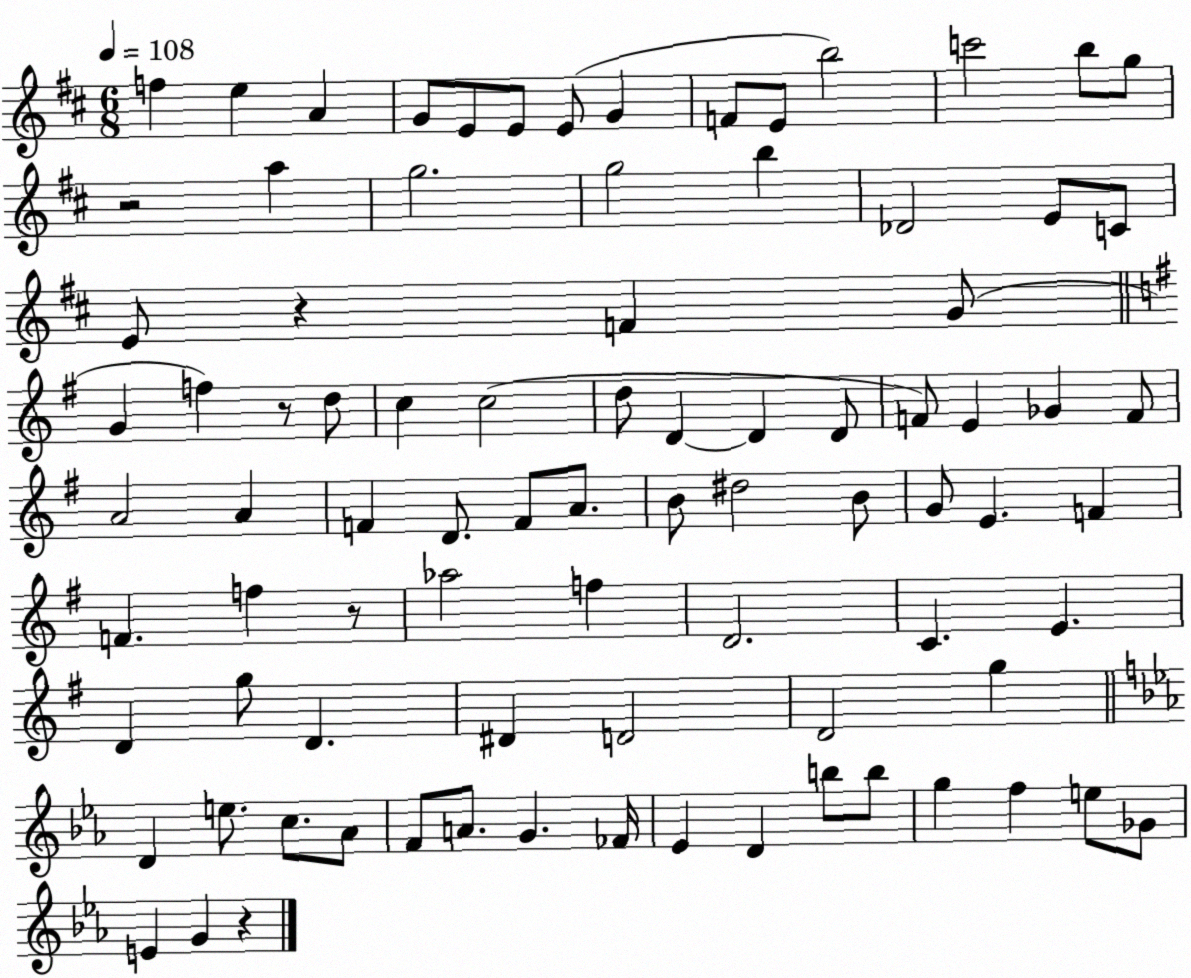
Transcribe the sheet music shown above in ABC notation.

X:1
T:
M:6/8
L:1/8
Q:1/4=108
K:D
=f2 e2 A2 | G E E (E G2 | =F E b4) | =c'4 b g |
z4 a2 | g6 | g4 b2 | _D4 E =C |
E z2 =F2 (G ||
K:Em
G2 =f2) z d | c2 (c4 | d D2- D2 D | =F) E2 _G2 =F |
A4 A2 | =F2 D3/2 =F A3/2 | B ^d4 B | G E3 =F2 |
=F3 =f2 z | _a4 =f2 | D6 | C3 E3 |
D2 g D3 | ^D2 =D4 | D4 g2 ||
K:Cm
D2 =e3/2 c3/2 A | F =A3/2 G3 _F/2 | E2 D2 =b =b | g2 f2 =e _G |
=E2 G2 z2 |]